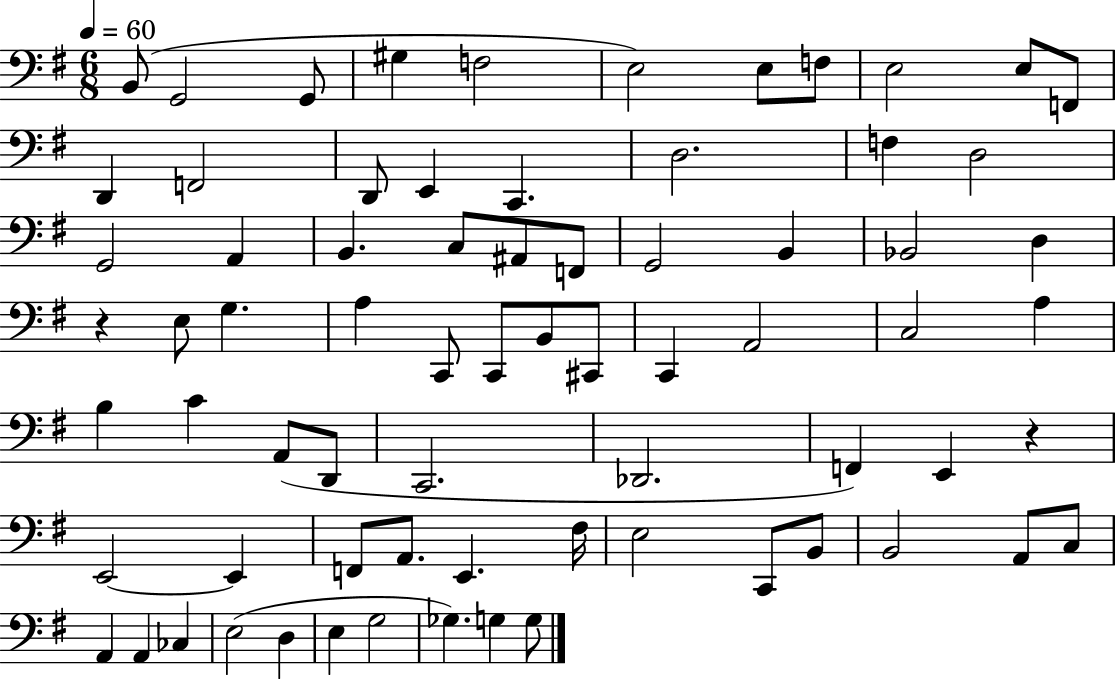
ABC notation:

X:1
T:
M:6/8
L:1/8
Q:1/4=60
K:G clef=bass
(B,, G,,4 G,, | ^G,2 =F,4 | E,4) E, =F, | E,4 E, =F,, |
D,,2 =F,,4 | D,, E,,2 C,,3 | D,6 | =F,2 D,4 |
G,,4 A,,2 | B,,3 C, ^A,, =F,, | G,,4 B,,2 | _B,,4 D,2 |
z2 E, G,3 | A,2 C,, C,, B,, ^C,, | C,,2 A,,4 | C,4 A,2 |
B,2 C2 (A,, D,, | C,,6 | _D,,6 | =F,,2) E,,2 z2 |
E,,4- E,,2 | =F,, A,,3/2 E,,3 ^F,/2 | E,4 C,, B,, | B,,4 A,, C, |
A,,2 A,,2 _C,2 | (E,4 D,2 | E,2 G,4 | _G,3) =G,2 =G, |]